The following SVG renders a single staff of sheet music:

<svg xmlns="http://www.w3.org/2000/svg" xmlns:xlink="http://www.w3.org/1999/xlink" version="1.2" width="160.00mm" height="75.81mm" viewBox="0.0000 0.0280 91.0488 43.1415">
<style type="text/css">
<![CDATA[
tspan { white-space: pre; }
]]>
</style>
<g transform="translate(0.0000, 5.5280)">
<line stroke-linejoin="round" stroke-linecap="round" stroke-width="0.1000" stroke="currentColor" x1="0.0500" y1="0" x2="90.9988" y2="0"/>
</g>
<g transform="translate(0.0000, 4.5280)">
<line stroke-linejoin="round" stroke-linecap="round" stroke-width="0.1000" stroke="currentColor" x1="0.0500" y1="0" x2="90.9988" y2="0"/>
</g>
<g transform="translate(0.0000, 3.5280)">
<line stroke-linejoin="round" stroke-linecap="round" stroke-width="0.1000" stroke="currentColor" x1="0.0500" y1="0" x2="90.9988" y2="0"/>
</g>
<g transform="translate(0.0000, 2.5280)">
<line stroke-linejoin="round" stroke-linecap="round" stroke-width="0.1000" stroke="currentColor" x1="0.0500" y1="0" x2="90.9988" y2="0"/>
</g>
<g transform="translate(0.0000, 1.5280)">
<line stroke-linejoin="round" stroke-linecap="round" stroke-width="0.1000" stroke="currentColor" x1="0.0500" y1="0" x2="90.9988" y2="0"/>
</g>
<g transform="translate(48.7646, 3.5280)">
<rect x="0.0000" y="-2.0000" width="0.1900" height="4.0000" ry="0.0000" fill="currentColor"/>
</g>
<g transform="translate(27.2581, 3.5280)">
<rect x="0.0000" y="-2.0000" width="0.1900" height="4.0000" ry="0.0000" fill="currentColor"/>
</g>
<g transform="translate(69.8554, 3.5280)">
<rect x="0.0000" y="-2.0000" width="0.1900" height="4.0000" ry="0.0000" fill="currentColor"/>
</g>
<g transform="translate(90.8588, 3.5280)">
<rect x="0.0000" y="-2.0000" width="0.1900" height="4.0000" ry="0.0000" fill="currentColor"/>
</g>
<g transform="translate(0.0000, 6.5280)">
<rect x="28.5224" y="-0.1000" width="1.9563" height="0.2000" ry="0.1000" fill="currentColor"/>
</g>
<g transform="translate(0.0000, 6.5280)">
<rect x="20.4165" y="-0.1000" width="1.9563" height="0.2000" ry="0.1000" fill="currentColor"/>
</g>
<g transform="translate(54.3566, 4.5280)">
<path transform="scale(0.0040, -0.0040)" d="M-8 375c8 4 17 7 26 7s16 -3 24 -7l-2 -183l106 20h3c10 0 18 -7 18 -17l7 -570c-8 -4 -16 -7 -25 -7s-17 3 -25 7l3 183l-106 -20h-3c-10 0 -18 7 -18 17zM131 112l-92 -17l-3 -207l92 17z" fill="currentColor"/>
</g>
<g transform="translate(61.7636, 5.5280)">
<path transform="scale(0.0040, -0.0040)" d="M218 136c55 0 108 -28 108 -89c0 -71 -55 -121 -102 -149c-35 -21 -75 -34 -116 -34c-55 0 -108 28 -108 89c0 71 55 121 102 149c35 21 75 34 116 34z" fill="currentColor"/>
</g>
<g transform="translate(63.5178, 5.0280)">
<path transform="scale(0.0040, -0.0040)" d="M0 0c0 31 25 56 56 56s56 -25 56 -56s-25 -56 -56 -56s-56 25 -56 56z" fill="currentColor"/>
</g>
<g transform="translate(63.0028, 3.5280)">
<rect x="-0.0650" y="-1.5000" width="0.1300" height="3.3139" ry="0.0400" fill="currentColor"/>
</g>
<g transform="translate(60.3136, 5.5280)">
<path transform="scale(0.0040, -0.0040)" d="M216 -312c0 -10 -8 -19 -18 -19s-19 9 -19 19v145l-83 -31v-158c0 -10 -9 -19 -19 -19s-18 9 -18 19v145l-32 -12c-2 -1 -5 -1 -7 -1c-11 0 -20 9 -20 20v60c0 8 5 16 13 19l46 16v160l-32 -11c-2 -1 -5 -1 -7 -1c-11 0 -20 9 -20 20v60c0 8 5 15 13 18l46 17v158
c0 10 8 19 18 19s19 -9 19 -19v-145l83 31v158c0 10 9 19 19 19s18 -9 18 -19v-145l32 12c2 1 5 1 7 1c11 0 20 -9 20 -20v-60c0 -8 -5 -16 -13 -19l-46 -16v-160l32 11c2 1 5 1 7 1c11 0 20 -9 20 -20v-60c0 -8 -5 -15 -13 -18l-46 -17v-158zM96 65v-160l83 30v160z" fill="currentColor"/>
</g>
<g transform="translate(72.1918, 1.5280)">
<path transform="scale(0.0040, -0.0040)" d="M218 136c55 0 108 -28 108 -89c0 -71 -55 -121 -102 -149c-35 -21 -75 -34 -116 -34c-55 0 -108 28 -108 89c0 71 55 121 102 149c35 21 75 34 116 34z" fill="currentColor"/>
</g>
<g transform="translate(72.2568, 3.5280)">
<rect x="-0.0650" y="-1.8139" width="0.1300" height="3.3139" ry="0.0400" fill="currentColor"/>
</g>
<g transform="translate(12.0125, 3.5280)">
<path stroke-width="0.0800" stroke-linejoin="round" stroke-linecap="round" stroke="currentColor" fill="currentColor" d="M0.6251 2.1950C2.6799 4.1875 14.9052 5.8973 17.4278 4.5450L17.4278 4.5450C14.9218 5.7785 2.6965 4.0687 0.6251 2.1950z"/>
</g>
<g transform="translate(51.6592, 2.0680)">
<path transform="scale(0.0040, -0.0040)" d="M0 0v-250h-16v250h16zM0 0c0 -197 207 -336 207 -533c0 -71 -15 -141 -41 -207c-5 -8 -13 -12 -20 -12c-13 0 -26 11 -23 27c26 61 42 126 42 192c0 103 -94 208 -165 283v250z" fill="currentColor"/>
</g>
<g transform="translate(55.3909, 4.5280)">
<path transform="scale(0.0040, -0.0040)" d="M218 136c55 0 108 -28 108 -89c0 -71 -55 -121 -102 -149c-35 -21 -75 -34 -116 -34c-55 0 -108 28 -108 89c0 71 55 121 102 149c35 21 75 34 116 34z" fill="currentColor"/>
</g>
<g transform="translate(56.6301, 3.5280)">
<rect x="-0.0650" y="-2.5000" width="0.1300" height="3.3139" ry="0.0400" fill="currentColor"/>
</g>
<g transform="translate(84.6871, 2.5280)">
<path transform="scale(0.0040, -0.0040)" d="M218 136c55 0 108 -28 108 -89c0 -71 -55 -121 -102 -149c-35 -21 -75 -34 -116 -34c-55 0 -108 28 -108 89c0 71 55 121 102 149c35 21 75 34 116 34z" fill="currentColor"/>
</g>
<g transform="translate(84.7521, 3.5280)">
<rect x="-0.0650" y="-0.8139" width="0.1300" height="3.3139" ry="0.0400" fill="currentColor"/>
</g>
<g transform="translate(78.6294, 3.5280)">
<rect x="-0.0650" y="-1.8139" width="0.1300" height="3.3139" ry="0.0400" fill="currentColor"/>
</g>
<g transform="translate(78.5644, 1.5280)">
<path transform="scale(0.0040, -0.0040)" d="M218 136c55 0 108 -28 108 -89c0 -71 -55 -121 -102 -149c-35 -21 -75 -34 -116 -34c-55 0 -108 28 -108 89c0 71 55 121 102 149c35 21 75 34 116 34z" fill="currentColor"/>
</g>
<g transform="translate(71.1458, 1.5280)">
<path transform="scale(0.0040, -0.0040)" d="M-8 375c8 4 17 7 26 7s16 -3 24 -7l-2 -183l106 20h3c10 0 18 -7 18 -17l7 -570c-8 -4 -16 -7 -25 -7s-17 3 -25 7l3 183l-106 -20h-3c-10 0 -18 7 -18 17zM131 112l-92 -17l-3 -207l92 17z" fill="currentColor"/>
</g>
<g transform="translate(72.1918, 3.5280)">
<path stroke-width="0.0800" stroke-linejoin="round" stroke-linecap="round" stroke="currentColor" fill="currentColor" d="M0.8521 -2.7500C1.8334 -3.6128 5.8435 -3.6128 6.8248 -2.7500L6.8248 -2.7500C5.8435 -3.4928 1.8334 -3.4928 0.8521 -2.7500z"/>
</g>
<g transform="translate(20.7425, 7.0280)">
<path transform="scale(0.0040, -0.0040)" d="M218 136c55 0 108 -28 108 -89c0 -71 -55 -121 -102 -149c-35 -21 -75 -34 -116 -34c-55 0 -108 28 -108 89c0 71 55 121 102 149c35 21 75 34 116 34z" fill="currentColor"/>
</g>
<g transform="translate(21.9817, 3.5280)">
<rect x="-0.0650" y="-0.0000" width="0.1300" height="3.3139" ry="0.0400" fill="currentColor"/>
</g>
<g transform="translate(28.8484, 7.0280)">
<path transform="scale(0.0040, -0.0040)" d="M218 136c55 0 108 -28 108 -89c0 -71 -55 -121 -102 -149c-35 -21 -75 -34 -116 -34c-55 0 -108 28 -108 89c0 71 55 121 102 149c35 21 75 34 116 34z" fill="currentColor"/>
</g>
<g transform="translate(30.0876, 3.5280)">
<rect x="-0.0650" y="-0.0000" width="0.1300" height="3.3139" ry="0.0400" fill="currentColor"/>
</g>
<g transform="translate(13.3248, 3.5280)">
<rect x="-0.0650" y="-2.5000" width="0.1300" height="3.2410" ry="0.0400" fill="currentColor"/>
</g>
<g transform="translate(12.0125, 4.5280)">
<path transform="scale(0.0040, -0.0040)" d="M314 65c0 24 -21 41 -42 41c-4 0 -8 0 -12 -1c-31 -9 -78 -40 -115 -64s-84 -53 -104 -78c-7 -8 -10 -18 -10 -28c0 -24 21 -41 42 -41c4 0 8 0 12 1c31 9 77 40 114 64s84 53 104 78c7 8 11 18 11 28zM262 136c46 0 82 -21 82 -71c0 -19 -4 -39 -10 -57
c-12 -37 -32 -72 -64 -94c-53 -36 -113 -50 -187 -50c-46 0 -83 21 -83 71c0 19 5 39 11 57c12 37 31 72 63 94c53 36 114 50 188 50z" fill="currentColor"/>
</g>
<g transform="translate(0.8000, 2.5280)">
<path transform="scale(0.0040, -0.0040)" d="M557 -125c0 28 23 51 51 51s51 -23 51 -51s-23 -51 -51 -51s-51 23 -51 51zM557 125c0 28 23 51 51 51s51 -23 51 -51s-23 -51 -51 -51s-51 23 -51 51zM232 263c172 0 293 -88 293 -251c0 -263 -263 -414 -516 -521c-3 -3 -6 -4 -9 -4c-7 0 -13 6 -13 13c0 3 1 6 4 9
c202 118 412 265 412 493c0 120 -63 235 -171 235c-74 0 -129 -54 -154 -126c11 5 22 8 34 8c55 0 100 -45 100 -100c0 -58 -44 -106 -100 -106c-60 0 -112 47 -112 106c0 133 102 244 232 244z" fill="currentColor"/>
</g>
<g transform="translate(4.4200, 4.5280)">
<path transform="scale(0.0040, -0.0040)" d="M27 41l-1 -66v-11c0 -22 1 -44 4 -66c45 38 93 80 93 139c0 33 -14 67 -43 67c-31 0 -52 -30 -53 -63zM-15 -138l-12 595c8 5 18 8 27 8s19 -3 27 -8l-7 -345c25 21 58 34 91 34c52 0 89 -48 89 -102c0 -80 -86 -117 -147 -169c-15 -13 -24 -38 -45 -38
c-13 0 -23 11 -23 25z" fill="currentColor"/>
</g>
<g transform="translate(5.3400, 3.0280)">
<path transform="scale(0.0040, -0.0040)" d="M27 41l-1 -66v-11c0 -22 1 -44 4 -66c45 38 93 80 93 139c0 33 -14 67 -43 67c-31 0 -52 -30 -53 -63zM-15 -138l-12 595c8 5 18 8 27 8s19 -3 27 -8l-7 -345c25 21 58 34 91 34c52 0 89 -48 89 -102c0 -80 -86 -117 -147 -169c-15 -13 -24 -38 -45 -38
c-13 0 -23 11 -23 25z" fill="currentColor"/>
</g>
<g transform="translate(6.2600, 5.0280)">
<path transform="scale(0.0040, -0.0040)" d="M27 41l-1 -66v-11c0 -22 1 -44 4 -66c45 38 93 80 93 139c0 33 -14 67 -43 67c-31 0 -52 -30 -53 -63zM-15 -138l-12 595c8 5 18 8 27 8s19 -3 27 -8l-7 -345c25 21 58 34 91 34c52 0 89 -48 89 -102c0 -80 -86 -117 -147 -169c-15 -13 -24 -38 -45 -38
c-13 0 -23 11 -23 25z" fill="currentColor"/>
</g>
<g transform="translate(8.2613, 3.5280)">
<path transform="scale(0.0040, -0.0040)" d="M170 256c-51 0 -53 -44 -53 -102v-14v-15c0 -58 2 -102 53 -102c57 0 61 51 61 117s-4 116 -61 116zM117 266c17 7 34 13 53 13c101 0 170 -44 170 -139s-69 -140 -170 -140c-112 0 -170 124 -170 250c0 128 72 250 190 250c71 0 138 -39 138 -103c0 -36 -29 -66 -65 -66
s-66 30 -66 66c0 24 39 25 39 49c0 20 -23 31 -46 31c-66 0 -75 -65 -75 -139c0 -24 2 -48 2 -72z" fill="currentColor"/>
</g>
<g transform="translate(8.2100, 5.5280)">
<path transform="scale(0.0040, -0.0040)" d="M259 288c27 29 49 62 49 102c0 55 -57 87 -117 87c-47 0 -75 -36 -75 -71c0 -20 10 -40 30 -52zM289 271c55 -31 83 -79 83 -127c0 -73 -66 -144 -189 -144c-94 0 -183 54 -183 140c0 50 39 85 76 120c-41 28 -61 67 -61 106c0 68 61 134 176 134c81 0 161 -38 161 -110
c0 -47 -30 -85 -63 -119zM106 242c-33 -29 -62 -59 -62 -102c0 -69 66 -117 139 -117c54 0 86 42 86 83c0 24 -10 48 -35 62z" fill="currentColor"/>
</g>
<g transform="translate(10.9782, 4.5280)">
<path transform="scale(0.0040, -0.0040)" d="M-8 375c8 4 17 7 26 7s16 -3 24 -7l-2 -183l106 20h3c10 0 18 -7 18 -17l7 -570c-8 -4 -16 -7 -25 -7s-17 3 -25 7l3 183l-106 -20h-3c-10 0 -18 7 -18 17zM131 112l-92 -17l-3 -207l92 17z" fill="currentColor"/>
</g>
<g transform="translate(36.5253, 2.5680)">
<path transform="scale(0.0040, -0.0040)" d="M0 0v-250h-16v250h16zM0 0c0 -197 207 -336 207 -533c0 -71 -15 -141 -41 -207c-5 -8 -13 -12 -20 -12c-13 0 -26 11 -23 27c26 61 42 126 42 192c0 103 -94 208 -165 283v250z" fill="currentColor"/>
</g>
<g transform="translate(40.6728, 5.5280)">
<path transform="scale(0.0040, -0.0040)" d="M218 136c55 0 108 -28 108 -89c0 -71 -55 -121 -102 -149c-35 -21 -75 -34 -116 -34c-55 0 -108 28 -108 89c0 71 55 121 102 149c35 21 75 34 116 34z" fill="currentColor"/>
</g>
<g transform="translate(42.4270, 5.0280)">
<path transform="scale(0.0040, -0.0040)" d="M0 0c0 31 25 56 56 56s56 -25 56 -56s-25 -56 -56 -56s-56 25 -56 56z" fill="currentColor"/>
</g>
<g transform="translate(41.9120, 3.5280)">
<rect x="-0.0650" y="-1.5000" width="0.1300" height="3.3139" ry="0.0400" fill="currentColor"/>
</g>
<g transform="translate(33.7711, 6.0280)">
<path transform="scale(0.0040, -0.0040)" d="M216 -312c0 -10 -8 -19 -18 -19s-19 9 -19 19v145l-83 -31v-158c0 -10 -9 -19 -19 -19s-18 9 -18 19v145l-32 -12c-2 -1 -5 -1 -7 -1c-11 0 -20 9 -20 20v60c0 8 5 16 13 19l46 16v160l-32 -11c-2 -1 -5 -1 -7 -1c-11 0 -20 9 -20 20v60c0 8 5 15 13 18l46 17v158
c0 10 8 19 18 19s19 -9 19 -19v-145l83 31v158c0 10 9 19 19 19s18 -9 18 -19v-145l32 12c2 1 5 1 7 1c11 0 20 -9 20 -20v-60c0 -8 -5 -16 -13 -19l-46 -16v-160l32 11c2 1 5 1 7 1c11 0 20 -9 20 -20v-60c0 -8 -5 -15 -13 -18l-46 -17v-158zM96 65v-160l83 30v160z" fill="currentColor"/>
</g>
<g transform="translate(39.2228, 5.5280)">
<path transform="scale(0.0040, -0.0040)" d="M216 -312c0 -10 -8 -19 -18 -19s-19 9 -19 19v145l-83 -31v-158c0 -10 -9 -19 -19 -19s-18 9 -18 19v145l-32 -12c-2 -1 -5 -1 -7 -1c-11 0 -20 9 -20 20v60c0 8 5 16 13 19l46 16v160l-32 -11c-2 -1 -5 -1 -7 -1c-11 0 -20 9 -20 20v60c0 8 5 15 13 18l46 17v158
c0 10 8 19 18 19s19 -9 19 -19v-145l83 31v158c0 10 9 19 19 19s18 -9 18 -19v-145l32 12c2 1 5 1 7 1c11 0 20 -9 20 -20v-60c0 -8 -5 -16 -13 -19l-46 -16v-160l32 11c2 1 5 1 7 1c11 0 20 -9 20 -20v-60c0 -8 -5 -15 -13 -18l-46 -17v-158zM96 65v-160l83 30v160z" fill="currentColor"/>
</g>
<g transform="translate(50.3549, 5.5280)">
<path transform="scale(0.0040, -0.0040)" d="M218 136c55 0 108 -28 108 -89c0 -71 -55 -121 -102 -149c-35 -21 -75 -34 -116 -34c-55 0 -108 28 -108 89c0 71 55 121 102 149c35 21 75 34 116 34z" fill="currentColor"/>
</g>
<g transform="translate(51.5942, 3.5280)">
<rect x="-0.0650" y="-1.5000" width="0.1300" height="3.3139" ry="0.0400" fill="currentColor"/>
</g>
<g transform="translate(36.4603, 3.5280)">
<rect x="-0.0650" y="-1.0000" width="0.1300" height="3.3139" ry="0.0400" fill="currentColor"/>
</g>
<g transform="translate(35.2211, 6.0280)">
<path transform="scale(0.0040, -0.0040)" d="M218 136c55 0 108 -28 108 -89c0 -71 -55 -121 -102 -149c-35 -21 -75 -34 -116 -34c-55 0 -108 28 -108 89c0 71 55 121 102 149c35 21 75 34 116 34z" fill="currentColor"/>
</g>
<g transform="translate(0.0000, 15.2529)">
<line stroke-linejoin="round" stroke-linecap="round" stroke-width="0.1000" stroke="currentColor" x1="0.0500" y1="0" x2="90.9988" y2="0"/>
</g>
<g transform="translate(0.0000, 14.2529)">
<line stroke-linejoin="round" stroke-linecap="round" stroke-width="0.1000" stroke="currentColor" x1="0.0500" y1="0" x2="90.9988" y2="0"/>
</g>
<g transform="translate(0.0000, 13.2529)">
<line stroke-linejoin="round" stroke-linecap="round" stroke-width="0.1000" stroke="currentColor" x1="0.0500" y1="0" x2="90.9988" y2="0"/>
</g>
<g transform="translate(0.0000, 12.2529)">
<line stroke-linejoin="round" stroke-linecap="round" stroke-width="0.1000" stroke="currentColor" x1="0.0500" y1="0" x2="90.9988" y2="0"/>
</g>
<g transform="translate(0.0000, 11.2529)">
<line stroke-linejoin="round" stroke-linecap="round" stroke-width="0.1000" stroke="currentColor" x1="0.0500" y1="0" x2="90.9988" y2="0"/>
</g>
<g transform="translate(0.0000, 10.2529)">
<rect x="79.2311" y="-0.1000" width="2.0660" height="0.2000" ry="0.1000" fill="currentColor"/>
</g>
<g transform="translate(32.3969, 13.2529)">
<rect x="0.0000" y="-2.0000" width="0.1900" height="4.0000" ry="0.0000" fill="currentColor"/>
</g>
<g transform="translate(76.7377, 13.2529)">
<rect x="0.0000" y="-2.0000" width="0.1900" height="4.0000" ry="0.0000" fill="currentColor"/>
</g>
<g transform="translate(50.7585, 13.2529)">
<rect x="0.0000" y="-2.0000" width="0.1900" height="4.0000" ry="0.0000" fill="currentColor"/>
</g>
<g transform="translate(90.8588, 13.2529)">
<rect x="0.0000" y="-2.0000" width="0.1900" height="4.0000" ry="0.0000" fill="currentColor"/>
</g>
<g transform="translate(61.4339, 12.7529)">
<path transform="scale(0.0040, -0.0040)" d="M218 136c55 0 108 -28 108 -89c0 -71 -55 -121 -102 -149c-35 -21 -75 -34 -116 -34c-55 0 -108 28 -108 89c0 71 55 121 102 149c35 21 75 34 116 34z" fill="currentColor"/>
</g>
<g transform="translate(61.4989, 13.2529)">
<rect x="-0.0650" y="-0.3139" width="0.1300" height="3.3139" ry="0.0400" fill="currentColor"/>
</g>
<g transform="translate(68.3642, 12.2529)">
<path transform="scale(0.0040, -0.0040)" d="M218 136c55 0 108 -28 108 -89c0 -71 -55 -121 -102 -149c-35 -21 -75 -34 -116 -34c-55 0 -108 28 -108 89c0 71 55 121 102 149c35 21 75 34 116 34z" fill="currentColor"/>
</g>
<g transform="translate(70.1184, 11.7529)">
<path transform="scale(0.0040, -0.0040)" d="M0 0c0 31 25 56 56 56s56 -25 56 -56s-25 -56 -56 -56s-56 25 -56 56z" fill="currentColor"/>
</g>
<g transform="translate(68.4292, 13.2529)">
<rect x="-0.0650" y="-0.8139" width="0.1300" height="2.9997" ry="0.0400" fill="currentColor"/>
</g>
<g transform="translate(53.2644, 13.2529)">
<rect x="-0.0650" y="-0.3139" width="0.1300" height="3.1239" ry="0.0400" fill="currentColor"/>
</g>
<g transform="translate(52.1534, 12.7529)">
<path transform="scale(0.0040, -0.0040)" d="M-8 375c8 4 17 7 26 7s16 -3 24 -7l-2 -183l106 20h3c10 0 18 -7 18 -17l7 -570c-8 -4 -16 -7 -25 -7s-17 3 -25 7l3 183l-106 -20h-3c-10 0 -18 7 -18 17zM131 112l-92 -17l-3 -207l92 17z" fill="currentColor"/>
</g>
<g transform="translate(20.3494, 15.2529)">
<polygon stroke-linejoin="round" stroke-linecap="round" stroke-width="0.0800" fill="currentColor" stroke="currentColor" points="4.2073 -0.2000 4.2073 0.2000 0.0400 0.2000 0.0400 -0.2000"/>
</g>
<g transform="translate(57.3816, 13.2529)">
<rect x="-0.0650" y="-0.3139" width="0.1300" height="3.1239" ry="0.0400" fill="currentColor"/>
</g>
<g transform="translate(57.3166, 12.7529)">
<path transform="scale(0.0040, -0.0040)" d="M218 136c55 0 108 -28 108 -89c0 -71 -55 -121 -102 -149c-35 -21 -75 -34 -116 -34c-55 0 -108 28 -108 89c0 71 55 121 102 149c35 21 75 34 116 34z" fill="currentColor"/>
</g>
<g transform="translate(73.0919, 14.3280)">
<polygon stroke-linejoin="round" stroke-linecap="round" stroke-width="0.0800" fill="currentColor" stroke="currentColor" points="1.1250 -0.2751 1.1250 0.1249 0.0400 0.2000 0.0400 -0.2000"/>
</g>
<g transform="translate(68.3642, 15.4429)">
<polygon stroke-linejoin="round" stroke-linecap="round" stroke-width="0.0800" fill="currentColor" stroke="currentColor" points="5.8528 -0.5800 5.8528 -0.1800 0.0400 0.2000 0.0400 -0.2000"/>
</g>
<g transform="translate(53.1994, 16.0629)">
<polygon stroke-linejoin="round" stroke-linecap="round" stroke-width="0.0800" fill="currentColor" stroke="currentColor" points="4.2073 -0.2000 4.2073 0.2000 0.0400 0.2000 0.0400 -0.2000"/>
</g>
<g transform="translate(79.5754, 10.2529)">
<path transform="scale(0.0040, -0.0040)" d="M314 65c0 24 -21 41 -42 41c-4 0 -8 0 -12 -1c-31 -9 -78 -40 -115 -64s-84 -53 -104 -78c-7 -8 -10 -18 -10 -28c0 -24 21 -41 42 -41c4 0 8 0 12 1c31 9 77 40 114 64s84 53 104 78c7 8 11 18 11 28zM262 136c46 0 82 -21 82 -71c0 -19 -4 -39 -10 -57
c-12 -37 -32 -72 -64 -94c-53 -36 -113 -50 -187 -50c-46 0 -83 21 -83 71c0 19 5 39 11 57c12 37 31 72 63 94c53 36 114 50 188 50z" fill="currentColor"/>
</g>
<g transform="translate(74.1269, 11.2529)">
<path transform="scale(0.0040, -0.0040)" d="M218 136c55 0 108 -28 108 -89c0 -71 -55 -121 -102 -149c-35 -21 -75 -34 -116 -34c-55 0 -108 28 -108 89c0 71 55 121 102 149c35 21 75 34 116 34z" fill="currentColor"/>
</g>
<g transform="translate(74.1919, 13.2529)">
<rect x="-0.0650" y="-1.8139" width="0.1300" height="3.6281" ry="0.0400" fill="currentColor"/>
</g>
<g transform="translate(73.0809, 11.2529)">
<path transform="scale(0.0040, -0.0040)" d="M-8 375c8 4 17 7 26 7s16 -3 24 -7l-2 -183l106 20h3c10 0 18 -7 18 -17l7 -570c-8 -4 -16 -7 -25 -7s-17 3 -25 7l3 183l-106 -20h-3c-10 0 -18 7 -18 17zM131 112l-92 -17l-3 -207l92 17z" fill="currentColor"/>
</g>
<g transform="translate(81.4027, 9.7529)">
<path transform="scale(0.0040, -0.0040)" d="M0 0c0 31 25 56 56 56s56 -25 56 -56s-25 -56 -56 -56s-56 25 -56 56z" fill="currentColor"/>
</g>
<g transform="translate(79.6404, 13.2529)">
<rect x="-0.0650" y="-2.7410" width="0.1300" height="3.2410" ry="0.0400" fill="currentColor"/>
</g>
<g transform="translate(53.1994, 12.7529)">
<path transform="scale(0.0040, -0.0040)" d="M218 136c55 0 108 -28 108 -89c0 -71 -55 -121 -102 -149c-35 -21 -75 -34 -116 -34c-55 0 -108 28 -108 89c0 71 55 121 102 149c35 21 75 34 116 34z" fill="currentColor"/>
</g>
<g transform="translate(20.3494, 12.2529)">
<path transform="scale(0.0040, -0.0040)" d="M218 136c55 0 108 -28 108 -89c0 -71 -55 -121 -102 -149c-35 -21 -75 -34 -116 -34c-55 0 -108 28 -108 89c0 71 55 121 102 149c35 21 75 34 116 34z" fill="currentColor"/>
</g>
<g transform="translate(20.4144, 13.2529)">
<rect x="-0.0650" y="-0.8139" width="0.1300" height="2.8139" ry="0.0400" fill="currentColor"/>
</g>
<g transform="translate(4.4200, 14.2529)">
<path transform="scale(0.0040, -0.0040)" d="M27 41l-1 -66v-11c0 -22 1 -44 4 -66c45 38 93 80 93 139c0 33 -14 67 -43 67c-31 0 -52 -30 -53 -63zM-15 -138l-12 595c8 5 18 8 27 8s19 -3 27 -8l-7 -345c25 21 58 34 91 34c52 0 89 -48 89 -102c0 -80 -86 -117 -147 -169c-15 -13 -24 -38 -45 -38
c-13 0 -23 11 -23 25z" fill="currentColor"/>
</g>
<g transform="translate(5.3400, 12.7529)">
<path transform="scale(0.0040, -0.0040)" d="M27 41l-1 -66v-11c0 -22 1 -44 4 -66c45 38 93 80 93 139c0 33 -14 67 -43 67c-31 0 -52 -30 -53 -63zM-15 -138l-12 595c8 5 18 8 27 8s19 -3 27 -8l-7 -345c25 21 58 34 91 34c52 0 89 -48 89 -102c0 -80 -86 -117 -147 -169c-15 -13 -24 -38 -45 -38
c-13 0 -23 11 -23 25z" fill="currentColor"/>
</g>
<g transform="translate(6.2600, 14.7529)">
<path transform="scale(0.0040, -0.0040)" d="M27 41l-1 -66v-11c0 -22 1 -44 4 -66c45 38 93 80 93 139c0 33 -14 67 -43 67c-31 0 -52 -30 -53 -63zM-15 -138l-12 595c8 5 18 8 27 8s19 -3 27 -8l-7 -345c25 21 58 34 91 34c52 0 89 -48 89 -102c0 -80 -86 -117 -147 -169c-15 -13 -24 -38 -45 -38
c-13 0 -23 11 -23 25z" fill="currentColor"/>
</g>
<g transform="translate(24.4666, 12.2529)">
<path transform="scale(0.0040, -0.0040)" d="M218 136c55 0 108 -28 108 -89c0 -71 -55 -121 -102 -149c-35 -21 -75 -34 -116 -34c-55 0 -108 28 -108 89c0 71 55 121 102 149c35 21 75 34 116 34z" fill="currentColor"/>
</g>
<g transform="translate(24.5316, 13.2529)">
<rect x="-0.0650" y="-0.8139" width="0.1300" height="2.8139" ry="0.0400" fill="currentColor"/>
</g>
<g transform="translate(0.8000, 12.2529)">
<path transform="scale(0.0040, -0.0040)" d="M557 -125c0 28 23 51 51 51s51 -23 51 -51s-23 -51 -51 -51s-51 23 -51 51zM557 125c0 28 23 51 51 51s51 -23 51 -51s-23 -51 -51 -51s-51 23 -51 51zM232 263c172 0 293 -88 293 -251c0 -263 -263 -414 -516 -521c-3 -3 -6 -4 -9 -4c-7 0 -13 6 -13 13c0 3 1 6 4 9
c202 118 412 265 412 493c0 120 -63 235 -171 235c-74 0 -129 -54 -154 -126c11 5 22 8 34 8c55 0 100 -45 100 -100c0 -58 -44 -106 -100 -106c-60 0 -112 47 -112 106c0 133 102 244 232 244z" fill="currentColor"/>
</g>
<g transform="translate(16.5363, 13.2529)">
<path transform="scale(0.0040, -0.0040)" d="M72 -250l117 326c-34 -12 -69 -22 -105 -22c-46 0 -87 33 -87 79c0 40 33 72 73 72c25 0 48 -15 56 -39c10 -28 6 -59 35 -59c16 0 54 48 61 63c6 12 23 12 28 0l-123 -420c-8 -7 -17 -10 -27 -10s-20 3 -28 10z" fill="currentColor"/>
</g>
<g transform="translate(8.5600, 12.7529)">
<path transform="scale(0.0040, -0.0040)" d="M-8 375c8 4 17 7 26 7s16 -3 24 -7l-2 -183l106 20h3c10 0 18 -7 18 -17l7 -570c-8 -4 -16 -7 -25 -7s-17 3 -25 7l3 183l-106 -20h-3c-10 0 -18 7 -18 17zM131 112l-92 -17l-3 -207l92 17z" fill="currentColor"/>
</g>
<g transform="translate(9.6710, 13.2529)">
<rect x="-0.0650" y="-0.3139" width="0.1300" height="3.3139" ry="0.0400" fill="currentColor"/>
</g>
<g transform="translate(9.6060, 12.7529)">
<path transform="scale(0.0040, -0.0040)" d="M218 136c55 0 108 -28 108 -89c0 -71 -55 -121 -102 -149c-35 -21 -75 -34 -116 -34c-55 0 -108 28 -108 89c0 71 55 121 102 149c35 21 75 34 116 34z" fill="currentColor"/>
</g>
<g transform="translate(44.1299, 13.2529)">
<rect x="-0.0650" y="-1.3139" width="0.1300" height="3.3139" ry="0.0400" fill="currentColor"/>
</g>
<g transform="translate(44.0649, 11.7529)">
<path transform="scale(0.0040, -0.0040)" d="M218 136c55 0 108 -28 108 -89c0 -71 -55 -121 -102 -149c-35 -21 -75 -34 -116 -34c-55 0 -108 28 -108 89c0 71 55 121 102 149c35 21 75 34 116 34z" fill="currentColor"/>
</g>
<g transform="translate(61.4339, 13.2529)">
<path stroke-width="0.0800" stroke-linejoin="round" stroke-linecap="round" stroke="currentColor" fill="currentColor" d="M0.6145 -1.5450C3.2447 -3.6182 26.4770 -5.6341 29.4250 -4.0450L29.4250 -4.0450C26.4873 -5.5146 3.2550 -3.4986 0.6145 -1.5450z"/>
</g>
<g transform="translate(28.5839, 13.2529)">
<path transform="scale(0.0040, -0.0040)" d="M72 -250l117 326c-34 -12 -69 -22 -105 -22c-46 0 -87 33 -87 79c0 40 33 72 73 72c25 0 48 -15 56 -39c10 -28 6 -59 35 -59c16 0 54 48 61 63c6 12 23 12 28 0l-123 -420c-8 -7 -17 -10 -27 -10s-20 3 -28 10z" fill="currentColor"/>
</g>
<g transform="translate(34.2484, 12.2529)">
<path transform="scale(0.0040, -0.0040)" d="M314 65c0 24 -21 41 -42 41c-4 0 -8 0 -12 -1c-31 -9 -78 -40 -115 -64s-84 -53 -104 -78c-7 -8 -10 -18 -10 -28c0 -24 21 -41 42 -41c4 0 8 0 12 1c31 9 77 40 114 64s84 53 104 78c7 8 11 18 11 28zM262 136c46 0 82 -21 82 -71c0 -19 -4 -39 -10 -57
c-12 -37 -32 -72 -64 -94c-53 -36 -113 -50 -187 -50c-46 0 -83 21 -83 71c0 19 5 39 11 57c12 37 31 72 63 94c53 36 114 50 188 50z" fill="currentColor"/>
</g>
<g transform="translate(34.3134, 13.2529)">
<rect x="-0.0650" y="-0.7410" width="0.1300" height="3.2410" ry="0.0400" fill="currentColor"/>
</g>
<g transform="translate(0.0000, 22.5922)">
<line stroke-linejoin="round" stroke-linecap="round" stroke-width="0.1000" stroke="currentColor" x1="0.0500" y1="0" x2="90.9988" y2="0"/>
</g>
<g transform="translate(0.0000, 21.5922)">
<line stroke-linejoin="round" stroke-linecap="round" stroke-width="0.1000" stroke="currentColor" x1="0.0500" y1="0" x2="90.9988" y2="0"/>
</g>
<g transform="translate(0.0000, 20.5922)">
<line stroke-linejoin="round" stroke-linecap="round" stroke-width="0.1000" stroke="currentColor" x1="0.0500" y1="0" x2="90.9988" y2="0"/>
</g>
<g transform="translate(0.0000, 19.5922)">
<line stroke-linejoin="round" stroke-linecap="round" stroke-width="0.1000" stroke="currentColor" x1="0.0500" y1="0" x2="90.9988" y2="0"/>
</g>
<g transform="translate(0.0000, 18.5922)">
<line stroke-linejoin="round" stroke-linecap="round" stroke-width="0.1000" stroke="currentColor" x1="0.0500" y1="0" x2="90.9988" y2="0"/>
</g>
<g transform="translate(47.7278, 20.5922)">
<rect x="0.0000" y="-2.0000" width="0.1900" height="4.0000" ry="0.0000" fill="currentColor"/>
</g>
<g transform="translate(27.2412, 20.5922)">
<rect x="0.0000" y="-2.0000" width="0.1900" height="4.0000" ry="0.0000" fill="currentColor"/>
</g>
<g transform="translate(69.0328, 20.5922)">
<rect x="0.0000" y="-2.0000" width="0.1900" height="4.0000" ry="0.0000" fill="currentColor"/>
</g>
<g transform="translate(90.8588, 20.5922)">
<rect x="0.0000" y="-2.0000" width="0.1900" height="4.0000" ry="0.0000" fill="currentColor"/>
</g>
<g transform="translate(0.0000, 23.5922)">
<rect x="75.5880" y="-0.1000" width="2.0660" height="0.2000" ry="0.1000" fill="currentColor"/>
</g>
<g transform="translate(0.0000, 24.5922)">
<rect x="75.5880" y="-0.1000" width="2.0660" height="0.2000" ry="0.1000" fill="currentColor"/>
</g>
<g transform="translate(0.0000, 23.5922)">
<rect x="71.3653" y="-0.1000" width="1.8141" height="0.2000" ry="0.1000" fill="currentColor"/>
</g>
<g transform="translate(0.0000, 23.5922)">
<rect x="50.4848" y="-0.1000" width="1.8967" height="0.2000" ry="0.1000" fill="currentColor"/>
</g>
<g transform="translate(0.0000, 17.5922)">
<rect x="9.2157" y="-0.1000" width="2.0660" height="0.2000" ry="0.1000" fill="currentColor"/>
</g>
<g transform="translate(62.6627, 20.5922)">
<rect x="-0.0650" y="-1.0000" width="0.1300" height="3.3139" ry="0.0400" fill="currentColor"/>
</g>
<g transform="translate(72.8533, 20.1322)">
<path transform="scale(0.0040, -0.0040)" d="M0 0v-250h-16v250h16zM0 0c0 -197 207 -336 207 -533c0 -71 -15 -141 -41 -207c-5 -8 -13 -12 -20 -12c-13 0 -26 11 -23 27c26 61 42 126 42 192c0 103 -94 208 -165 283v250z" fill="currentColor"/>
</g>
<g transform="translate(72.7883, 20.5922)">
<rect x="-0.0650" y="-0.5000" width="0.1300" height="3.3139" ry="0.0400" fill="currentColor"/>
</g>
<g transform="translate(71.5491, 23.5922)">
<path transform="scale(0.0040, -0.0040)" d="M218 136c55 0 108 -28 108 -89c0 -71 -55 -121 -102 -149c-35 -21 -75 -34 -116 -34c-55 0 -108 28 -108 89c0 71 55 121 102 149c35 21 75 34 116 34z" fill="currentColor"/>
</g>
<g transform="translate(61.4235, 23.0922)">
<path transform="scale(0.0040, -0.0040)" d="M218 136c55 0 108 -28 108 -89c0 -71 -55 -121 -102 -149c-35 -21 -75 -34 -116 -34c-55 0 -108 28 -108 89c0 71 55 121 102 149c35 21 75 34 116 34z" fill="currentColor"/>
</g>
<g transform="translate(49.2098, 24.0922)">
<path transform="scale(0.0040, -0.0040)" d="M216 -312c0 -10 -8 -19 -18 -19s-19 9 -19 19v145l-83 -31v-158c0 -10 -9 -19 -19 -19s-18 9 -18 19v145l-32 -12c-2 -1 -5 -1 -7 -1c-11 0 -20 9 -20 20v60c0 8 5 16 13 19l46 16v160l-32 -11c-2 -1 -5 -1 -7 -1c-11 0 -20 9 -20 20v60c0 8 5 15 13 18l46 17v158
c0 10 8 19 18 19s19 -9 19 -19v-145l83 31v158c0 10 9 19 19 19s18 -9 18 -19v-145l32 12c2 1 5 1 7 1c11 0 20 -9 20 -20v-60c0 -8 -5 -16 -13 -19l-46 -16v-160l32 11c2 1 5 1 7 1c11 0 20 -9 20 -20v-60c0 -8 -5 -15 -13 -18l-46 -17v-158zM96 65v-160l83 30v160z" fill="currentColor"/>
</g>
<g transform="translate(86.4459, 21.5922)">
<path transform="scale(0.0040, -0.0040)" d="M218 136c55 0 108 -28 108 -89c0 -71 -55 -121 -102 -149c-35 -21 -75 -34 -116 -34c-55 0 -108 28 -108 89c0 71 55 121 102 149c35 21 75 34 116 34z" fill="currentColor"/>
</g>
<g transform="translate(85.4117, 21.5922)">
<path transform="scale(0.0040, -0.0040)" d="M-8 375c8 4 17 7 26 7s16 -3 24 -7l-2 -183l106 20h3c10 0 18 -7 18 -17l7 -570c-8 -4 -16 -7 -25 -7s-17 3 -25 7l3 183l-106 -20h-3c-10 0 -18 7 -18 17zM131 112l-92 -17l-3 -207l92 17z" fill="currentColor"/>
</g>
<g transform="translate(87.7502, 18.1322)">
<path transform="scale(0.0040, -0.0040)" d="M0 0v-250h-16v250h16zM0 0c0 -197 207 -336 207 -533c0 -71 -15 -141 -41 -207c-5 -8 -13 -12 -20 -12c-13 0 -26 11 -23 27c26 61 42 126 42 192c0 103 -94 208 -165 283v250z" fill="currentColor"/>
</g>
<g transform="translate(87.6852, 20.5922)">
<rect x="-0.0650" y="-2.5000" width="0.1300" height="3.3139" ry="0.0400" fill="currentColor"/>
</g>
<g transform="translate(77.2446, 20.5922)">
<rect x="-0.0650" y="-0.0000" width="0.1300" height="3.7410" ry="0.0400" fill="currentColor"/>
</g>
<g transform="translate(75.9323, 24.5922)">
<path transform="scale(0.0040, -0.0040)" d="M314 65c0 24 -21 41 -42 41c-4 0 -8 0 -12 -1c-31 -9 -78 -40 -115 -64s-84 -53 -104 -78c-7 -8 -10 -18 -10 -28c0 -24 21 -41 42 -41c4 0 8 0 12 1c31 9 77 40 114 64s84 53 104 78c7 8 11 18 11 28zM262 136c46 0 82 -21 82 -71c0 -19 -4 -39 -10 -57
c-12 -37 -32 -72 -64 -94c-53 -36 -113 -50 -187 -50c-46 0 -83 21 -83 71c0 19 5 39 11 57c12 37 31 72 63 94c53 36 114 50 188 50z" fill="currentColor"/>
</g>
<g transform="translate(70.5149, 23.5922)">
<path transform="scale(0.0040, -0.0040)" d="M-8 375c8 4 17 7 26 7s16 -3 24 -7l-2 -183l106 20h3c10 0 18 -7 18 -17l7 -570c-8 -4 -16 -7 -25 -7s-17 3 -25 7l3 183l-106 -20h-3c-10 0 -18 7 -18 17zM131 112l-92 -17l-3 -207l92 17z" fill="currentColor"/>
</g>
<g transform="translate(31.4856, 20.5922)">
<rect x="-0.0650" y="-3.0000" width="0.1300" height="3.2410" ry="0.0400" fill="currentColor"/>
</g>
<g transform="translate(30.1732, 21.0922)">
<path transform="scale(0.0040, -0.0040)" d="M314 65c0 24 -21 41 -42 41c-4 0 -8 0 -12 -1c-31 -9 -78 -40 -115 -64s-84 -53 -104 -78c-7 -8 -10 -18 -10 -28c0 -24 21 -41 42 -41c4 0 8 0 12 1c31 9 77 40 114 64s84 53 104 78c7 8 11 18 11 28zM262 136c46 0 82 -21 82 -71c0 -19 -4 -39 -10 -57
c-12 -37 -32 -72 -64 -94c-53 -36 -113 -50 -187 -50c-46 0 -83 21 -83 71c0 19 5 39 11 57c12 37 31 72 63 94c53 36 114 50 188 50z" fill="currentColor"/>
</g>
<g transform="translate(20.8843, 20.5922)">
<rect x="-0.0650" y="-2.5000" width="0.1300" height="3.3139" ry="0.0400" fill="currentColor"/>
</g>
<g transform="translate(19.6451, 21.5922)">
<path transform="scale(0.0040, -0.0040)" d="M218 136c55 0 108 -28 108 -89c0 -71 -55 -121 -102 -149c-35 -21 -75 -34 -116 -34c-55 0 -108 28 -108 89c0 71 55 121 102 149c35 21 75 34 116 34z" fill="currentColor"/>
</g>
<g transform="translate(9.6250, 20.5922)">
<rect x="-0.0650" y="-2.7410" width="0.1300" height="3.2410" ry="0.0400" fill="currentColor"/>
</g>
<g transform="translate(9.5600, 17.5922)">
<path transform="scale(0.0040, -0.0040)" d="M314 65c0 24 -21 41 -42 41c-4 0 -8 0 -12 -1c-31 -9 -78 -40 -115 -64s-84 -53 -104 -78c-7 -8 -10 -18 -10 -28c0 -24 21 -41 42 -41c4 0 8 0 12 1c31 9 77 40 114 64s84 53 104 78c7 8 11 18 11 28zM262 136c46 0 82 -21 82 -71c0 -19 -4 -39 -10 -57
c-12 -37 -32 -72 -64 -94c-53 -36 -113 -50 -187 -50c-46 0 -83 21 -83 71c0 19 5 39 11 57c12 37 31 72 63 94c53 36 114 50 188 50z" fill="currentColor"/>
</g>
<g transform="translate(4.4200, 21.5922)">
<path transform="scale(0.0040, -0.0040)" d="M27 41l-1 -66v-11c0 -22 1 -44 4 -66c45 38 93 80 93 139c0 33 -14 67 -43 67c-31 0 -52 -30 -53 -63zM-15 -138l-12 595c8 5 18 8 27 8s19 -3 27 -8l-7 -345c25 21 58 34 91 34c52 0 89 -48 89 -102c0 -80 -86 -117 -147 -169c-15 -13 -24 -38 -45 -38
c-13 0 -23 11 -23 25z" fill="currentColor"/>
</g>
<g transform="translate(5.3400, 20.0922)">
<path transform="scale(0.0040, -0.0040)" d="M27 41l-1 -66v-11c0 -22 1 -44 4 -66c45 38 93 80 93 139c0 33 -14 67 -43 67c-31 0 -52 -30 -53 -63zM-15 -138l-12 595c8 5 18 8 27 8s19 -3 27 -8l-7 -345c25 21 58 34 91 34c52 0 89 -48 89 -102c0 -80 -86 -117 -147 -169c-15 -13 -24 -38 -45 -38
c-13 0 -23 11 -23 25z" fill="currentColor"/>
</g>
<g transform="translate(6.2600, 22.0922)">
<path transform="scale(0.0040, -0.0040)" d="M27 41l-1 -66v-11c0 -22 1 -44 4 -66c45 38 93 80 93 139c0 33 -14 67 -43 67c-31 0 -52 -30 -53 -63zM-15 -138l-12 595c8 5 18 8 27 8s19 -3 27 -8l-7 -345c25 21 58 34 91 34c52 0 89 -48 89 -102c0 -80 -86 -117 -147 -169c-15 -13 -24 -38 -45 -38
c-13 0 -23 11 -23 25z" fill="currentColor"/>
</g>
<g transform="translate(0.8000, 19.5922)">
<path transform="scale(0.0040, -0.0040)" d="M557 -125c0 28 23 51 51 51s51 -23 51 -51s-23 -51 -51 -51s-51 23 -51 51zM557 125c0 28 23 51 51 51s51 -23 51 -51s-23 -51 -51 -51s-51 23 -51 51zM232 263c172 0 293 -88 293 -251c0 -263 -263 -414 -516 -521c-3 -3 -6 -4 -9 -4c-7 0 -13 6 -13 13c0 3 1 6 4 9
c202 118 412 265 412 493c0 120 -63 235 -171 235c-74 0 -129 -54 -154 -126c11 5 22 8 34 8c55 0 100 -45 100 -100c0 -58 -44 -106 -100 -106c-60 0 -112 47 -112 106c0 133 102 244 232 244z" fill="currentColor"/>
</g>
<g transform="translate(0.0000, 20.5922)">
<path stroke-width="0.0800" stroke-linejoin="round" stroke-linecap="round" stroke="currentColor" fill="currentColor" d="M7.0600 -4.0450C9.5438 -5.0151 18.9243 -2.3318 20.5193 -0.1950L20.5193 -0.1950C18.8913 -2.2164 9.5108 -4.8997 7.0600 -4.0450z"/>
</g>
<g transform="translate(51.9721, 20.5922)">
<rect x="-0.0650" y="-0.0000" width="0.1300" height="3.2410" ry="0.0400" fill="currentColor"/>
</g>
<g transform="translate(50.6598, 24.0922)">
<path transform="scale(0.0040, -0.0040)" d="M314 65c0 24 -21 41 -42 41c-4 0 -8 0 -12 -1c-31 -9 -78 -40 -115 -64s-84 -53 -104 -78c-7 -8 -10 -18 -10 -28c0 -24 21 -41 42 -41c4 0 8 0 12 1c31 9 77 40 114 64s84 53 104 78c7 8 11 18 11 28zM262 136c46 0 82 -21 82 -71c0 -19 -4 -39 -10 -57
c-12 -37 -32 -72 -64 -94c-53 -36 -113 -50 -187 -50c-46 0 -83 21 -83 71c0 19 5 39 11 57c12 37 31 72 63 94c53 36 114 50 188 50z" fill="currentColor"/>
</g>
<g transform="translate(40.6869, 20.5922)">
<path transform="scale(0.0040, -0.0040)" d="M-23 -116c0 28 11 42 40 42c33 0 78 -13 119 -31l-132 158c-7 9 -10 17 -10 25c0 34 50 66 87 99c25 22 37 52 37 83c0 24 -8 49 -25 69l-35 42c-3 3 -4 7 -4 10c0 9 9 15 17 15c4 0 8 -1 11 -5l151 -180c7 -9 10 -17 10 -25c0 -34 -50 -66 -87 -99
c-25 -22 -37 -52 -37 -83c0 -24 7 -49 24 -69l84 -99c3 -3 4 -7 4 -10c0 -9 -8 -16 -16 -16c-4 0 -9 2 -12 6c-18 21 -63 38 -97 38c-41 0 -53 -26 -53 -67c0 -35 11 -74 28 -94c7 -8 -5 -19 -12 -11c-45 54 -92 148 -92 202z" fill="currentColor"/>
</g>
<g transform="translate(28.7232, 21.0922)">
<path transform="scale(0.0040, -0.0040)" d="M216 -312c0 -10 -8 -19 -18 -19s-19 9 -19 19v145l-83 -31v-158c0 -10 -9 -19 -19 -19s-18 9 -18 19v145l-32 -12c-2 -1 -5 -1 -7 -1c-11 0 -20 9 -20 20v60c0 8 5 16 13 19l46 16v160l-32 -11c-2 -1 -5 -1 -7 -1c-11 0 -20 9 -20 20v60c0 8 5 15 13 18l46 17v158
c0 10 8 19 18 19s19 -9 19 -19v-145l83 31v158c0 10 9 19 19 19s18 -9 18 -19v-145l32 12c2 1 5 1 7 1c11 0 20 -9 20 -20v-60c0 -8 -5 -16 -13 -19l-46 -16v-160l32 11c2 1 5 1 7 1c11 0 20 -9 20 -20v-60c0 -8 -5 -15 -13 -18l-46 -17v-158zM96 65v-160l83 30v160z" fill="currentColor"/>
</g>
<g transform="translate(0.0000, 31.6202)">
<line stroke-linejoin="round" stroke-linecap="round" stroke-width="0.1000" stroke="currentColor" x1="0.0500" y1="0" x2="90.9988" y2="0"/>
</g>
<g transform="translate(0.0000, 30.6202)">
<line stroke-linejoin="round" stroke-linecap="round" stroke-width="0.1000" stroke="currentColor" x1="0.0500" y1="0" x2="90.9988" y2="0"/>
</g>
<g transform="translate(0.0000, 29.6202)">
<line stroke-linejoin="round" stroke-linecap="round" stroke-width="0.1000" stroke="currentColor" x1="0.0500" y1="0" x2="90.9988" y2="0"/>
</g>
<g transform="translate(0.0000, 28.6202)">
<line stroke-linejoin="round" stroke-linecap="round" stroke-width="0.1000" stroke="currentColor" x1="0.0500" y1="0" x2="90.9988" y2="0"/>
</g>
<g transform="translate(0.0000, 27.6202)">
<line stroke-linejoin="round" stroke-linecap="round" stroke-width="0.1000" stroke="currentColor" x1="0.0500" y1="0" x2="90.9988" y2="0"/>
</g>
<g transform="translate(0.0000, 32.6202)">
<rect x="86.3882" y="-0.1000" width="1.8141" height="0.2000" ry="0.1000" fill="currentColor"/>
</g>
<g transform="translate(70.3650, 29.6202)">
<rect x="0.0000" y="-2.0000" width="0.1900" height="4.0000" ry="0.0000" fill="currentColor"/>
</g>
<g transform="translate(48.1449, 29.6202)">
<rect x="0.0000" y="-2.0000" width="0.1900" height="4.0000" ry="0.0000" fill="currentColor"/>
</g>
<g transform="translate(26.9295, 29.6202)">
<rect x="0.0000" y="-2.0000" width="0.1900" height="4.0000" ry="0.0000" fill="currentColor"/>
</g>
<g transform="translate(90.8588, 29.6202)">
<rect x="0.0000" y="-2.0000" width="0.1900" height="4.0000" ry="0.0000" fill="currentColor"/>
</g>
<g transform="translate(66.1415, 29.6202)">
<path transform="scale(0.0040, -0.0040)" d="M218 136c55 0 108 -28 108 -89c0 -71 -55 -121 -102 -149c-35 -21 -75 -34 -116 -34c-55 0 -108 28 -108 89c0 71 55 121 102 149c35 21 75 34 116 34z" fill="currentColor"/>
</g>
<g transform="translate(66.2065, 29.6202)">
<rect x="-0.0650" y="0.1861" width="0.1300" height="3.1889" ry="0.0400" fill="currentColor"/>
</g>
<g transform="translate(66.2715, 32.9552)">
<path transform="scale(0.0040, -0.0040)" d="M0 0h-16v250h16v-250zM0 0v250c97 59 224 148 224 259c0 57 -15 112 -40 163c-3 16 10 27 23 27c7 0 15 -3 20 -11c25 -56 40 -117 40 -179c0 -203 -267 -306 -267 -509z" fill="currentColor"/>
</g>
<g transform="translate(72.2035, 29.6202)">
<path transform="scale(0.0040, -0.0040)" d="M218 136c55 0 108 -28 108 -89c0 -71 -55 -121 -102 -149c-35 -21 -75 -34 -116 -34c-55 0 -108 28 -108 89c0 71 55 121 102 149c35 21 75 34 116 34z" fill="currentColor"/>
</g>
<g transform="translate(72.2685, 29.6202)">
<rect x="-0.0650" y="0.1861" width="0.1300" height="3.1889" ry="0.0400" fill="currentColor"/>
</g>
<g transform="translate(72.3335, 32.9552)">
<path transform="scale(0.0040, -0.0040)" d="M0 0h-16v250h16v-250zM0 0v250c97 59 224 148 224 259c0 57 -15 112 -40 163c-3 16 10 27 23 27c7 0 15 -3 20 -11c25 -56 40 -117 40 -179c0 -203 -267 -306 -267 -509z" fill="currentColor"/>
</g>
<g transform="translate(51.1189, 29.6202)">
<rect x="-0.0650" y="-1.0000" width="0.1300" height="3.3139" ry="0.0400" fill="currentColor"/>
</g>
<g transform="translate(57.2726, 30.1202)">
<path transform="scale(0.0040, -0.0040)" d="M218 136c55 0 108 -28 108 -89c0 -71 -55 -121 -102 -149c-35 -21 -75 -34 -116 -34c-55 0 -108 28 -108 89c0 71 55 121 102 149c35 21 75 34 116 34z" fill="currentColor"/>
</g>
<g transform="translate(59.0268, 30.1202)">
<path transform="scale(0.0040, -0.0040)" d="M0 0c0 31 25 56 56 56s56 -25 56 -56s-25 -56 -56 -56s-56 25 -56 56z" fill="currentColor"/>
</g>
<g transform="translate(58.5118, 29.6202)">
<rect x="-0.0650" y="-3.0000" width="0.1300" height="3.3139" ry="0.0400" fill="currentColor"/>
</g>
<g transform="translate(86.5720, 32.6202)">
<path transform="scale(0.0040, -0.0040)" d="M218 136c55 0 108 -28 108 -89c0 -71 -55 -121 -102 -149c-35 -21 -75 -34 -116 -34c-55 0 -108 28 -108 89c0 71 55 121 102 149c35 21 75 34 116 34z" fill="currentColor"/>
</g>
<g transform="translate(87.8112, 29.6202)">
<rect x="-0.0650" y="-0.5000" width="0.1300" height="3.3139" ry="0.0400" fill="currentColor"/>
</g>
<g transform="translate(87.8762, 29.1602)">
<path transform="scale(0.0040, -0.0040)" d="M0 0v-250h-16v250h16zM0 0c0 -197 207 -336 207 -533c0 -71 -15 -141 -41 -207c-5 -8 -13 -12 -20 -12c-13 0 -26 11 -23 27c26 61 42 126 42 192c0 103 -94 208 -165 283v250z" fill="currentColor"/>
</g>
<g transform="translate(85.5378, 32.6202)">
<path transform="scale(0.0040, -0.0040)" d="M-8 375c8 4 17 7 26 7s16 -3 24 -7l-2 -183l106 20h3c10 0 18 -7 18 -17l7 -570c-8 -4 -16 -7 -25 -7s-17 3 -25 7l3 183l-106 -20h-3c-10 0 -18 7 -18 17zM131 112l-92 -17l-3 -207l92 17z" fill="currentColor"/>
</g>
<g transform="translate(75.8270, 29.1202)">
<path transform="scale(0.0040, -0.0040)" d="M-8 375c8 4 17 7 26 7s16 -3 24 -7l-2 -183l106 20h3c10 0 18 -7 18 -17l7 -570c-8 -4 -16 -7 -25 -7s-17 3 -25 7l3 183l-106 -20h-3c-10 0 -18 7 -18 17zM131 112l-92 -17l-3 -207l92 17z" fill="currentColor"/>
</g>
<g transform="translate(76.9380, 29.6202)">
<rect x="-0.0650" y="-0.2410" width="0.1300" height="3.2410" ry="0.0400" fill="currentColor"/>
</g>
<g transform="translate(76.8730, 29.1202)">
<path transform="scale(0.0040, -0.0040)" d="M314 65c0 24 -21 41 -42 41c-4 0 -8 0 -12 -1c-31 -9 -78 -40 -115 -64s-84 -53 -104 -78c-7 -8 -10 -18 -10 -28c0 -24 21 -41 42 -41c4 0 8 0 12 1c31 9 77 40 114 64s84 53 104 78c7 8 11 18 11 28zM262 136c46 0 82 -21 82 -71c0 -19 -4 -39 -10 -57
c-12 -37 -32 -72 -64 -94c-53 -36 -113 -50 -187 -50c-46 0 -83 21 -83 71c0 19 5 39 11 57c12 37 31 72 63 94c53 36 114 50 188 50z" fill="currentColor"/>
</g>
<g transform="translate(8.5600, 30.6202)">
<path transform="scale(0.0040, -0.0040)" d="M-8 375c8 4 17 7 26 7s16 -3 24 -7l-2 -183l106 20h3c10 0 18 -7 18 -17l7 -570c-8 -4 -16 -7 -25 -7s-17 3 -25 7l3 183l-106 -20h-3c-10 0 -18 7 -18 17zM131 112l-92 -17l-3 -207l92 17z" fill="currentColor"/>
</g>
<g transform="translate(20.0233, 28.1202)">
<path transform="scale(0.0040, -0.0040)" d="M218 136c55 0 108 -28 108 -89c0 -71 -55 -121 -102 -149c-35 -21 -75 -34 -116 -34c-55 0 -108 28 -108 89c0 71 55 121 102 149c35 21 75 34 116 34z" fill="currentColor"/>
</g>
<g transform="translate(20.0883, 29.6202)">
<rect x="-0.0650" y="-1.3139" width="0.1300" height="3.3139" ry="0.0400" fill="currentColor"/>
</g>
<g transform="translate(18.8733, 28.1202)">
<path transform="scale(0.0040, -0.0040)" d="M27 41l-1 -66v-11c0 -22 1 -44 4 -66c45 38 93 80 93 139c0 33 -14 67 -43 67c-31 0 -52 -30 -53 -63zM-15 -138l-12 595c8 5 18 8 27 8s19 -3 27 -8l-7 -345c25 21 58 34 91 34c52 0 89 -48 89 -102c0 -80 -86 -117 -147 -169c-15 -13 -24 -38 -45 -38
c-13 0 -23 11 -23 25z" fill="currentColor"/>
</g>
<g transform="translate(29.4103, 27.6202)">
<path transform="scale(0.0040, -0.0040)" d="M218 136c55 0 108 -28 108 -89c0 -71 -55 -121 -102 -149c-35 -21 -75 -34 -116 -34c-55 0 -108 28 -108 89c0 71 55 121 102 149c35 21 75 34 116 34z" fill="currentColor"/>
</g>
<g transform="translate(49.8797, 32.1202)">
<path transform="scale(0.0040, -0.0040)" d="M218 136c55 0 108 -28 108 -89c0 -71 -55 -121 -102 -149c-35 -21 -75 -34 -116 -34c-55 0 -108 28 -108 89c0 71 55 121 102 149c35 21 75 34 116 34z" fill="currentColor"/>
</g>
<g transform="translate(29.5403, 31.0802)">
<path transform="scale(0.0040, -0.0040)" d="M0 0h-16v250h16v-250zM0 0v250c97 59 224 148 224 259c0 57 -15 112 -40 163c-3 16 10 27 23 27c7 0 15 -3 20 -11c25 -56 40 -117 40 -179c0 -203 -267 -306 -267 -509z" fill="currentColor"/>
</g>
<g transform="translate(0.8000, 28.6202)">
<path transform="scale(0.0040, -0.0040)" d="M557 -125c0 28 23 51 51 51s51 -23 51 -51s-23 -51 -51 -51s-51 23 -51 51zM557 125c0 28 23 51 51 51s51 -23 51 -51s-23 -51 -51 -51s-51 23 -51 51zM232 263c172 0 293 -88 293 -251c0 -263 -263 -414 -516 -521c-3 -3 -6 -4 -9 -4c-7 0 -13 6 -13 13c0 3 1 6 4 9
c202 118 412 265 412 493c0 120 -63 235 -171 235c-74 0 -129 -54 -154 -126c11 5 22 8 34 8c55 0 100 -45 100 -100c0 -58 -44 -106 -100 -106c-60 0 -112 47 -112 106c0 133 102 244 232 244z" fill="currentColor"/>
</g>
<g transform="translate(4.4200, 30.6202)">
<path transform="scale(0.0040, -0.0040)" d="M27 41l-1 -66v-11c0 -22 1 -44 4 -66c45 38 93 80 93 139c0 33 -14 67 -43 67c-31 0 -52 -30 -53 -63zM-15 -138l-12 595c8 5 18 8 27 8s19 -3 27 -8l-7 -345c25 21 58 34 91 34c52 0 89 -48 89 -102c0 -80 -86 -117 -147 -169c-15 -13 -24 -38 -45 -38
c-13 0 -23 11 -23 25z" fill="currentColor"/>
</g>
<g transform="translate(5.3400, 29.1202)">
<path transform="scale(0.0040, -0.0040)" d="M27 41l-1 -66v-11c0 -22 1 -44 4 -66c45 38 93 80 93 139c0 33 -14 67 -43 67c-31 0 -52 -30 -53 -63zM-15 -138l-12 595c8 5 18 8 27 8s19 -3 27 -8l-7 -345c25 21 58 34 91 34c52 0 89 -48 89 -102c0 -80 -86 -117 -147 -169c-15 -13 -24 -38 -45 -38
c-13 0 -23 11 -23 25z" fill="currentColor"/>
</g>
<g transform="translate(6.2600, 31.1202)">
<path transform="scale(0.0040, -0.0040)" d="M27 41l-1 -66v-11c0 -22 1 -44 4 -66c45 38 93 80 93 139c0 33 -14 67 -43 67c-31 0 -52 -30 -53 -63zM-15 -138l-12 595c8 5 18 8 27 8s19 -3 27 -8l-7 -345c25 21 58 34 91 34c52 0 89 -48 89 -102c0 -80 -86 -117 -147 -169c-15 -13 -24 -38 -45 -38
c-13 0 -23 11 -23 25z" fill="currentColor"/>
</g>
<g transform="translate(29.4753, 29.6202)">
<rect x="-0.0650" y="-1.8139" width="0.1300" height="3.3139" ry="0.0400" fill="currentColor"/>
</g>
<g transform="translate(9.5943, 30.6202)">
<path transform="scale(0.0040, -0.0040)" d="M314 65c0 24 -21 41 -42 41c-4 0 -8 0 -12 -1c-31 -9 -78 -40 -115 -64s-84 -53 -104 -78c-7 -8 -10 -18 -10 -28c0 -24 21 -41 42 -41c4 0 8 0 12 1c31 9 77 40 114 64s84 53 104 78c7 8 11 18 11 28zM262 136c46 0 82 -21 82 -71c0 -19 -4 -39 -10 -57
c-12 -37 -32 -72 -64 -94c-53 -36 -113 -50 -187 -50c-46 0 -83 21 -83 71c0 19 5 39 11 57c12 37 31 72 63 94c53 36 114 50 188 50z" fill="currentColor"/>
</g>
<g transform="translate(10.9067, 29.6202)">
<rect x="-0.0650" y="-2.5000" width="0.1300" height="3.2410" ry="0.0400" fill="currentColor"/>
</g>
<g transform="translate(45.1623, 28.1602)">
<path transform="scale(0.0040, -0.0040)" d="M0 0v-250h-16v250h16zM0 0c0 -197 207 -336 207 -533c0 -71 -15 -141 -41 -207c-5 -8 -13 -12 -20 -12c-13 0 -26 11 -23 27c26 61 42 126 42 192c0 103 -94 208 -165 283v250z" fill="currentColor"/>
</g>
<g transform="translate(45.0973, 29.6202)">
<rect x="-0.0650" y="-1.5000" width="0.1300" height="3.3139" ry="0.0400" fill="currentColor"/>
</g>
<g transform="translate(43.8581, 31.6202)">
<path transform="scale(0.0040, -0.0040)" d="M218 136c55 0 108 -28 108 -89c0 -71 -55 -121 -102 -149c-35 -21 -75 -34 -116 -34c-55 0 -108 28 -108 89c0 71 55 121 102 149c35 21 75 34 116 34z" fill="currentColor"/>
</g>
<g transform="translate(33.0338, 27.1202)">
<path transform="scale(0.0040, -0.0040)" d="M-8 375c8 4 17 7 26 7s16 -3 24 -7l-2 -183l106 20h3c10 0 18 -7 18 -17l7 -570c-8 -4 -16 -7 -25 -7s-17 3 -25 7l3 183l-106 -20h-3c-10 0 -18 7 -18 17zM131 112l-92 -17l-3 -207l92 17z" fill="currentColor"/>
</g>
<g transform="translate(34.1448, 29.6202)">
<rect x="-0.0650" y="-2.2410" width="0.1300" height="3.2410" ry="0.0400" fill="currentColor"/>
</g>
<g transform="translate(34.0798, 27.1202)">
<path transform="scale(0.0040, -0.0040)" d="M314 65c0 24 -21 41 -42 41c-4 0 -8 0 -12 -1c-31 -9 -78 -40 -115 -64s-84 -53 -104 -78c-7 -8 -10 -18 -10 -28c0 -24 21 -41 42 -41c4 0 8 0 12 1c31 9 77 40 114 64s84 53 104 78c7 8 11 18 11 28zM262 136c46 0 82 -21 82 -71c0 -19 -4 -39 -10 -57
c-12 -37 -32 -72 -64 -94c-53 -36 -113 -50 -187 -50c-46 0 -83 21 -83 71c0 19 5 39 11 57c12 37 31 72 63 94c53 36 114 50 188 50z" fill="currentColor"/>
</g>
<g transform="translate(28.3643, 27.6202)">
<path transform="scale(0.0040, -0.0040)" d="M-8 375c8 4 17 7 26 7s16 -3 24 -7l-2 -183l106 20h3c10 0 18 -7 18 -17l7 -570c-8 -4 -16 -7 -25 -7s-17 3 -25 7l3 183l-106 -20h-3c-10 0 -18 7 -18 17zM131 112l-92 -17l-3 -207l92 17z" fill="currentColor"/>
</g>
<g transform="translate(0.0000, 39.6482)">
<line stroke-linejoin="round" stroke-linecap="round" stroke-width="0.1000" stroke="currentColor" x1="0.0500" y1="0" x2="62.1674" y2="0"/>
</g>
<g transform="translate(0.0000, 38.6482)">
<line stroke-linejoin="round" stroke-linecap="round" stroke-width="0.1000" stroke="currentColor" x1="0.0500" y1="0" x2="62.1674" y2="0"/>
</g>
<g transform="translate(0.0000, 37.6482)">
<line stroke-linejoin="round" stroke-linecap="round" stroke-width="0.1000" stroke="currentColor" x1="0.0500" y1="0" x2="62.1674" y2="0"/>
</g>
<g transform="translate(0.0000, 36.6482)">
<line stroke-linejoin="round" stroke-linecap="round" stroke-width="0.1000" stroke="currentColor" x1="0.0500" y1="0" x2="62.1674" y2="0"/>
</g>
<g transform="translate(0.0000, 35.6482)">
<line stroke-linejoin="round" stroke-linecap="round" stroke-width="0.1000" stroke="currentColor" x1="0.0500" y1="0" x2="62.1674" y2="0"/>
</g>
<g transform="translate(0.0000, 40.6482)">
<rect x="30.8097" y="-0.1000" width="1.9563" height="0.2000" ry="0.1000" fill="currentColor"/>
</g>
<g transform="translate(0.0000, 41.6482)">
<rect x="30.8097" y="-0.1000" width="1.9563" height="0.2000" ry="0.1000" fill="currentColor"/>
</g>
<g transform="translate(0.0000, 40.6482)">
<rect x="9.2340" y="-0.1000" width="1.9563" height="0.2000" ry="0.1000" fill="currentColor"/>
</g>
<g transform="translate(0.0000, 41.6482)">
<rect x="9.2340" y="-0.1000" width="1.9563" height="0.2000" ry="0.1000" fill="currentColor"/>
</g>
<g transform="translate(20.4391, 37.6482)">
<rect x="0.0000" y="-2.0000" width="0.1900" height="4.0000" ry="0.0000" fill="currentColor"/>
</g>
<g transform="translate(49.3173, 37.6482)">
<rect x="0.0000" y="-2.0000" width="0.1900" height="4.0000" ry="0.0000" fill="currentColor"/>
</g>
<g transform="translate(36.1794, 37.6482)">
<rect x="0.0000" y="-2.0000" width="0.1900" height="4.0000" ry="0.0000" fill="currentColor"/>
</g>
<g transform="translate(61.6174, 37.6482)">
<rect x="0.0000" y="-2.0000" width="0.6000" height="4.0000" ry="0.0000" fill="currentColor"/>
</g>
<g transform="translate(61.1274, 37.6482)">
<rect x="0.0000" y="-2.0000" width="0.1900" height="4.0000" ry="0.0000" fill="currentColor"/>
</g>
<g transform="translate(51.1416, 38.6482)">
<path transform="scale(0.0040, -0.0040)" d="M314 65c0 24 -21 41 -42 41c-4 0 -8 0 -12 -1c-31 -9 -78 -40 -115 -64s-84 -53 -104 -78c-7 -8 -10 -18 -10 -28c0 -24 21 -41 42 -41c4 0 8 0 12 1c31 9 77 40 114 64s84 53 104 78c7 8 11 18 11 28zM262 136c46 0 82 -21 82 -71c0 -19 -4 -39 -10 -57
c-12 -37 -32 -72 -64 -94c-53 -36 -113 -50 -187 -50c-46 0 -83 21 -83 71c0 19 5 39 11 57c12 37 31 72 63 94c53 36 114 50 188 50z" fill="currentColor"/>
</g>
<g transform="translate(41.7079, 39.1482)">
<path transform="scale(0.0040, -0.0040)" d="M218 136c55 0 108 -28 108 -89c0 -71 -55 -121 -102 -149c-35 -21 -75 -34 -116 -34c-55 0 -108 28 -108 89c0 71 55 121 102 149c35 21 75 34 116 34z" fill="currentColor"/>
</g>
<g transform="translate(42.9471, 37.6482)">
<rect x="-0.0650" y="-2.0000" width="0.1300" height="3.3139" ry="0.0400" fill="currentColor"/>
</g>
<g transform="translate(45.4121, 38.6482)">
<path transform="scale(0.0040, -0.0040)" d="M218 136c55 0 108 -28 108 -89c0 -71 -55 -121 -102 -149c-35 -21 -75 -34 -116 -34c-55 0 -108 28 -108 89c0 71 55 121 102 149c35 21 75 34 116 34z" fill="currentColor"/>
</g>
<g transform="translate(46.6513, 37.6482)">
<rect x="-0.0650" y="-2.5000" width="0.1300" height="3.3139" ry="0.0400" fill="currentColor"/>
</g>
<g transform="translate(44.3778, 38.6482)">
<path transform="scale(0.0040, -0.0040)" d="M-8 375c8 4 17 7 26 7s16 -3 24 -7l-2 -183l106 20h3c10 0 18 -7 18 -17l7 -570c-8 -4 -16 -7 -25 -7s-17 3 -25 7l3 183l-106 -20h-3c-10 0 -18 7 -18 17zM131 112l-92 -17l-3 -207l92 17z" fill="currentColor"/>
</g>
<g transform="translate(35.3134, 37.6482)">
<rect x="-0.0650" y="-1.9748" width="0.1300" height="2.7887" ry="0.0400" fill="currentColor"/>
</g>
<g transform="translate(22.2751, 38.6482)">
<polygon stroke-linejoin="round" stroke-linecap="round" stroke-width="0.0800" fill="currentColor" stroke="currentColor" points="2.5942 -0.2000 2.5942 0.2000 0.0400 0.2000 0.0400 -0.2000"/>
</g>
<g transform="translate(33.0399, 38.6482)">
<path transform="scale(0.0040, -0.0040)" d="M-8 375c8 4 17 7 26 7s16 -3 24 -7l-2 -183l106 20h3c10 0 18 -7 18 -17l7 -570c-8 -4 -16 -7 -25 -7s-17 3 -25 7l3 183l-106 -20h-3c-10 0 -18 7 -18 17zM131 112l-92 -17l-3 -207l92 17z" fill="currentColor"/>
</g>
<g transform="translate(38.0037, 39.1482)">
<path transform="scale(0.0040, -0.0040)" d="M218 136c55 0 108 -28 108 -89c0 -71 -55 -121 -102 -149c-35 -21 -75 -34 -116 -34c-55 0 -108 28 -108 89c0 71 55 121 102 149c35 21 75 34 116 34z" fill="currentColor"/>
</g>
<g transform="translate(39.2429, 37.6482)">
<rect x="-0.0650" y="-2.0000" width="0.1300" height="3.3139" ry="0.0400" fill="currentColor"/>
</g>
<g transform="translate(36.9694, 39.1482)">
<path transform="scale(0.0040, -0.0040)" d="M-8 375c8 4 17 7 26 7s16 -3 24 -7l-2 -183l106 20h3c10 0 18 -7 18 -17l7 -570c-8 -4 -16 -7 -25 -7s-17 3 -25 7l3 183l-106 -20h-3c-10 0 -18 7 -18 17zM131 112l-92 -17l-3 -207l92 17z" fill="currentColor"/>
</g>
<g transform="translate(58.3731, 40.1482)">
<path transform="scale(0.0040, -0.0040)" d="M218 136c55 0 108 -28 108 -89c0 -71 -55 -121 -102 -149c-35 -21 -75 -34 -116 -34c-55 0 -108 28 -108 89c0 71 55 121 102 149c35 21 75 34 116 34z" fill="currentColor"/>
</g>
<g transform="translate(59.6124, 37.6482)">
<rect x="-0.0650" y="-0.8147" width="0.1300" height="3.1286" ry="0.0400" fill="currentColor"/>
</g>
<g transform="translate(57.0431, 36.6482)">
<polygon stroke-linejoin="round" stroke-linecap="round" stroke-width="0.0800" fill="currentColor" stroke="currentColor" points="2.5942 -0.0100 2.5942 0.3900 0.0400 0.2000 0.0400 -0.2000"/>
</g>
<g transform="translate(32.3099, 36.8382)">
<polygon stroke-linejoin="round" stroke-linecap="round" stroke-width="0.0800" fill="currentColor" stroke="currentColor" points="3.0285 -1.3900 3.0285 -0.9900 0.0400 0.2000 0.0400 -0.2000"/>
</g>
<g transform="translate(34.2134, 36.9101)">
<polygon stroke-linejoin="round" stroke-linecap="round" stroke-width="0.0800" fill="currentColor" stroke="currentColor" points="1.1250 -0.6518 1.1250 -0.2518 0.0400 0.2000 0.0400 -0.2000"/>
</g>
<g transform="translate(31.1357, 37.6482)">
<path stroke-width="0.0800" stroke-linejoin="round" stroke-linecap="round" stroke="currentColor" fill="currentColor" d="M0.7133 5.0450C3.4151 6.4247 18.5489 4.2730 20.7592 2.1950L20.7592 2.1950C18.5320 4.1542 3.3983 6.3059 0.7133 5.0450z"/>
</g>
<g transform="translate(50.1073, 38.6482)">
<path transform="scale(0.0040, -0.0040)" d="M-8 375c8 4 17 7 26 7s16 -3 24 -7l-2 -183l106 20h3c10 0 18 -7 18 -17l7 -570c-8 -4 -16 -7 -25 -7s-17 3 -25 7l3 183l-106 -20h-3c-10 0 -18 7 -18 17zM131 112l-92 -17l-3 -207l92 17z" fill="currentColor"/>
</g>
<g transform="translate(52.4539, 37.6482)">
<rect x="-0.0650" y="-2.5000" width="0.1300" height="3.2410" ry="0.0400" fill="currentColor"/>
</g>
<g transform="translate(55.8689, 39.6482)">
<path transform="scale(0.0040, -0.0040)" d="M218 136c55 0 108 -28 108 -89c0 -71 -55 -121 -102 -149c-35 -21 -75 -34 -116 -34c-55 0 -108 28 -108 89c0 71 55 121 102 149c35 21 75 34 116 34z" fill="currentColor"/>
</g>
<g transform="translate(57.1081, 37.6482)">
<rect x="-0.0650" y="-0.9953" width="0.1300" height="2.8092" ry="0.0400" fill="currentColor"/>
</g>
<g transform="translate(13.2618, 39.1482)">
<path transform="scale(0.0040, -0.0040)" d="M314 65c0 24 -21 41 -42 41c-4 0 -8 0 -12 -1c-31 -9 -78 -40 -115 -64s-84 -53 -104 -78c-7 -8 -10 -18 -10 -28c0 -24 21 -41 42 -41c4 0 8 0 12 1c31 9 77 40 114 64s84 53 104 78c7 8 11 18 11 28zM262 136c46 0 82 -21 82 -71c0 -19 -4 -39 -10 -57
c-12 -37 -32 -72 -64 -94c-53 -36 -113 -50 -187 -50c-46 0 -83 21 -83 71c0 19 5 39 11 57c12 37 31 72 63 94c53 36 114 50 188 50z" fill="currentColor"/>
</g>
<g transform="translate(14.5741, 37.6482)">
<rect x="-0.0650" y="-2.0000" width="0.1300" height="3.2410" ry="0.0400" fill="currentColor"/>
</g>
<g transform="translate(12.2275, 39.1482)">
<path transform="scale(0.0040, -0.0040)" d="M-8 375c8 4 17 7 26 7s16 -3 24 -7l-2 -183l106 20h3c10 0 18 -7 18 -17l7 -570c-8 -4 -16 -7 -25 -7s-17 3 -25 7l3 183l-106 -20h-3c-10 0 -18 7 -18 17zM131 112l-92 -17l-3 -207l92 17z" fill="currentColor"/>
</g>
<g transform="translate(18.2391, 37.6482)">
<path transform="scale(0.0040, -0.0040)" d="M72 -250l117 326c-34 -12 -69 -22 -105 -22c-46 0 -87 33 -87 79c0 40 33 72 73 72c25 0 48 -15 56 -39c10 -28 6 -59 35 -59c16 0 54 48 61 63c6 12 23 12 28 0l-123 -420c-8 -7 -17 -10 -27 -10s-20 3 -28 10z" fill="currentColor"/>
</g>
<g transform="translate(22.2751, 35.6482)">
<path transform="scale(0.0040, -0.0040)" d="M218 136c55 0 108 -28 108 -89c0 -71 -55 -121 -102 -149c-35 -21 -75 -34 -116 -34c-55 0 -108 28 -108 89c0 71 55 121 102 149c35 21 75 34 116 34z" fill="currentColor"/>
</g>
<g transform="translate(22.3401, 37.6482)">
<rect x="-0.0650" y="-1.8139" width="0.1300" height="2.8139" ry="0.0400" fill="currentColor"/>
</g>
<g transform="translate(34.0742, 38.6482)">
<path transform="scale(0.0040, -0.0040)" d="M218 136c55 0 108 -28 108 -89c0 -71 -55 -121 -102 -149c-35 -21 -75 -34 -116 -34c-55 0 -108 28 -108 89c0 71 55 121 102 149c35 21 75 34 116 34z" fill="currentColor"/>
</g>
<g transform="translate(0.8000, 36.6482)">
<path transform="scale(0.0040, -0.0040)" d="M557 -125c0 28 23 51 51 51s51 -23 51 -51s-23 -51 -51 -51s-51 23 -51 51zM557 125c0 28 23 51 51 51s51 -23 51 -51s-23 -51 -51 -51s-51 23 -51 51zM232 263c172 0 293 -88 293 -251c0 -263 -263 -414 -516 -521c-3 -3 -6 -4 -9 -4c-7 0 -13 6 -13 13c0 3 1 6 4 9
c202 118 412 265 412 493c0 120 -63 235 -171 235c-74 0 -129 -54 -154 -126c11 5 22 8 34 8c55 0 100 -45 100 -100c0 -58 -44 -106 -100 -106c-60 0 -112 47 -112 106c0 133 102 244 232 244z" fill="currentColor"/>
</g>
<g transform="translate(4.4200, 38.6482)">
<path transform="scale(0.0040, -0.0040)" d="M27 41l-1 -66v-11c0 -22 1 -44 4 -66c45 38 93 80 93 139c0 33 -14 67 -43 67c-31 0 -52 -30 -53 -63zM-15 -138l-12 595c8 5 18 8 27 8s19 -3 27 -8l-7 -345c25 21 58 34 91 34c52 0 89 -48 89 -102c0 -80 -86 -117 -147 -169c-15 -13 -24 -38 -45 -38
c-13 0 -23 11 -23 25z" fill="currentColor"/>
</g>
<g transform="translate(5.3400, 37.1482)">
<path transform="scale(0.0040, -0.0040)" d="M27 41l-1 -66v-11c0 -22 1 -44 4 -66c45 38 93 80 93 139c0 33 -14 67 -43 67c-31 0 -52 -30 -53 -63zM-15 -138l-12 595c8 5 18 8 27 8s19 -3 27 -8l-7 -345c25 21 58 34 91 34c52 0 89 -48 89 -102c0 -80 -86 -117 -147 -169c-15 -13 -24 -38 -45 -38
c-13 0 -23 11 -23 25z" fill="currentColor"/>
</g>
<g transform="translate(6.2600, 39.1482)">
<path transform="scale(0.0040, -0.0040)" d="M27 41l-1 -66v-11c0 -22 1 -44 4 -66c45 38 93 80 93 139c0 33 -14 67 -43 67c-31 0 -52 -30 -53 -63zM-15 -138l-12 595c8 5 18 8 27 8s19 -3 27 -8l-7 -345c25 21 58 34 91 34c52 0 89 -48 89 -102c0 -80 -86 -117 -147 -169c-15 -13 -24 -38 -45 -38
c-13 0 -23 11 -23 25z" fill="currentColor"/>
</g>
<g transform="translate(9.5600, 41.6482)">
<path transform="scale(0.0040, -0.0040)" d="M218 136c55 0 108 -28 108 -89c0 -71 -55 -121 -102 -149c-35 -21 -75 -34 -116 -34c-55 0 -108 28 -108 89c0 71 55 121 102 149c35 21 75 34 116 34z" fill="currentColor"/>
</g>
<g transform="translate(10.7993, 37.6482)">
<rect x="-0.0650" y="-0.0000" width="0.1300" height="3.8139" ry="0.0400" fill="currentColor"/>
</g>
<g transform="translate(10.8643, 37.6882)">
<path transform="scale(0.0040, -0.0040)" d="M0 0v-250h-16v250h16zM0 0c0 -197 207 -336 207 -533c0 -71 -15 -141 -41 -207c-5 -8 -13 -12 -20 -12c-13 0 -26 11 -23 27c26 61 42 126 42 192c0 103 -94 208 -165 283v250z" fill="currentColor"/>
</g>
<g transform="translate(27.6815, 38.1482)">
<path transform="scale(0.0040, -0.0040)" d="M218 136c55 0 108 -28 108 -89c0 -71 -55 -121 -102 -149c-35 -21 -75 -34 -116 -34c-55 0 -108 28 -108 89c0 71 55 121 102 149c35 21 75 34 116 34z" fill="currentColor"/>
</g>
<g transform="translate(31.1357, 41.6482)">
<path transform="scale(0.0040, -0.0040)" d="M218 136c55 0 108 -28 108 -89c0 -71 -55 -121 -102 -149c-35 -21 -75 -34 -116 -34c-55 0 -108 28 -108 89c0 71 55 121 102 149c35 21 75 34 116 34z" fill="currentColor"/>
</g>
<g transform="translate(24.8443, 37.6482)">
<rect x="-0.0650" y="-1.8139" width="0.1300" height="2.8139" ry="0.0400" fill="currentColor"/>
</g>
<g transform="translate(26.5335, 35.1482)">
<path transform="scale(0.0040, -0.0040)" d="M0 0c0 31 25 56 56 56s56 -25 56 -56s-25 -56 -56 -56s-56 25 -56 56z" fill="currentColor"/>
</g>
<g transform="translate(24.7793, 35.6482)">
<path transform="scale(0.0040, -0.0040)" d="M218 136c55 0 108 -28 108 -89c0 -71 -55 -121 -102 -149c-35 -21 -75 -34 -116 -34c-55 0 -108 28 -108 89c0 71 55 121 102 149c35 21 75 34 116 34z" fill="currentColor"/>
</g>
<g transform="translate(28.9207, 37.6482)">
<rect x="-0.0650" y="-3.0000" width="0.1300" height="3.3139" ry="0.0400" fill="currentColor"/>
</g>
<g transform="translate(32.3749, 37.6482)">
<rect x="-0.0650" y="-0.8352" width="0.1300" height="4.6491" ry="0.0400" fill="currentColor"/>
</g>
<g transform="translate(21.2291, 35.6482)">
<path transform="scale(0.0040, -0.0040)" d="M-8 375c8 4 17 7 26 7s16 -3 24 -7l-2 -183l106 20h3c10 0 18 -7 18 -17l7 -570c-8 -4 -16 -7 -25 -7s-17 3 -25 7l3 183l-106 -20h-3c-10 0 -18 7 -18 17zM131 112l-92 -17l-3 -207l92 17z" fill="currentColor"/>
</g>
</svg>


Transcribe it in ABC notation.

X:1
T:
M:6/8
L:1/8
K:Eb clef=bass
(=B,,4 D,,2 | D,,2) ^F,, ^G,,3 | G,, =B,,2 ^G,,3 | =A,2- =A,2 F,2 |
=E,2 z F, F, z | F,4 G,2 | =E, =E, (=E,2 F,3/2 =A,/2 | C6 |
C4 B,,2) | ^C,4 z2 | ^D,,4 F,,2 | =E,, C,,4 =B,, |
=B,,4 _G,2 | =A, =B,4 G,, | F,,2 C,3 D, | D, =E,4 =E,, |
C,, =A,,4 z | =A, =A,3/2 C,2 (C,, =B,,/2 | =A,,2 =A,,2 =B,,2 | =B,,4) G,, F,, |]